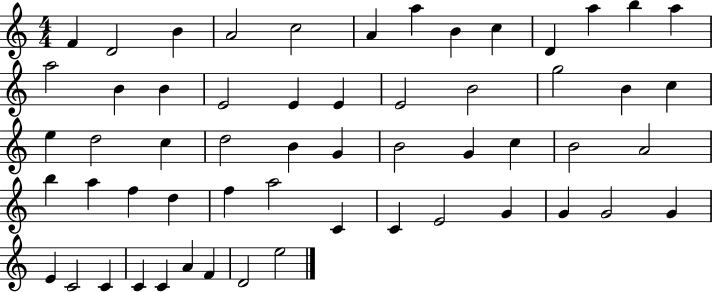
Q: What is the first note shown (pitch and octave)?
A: F4